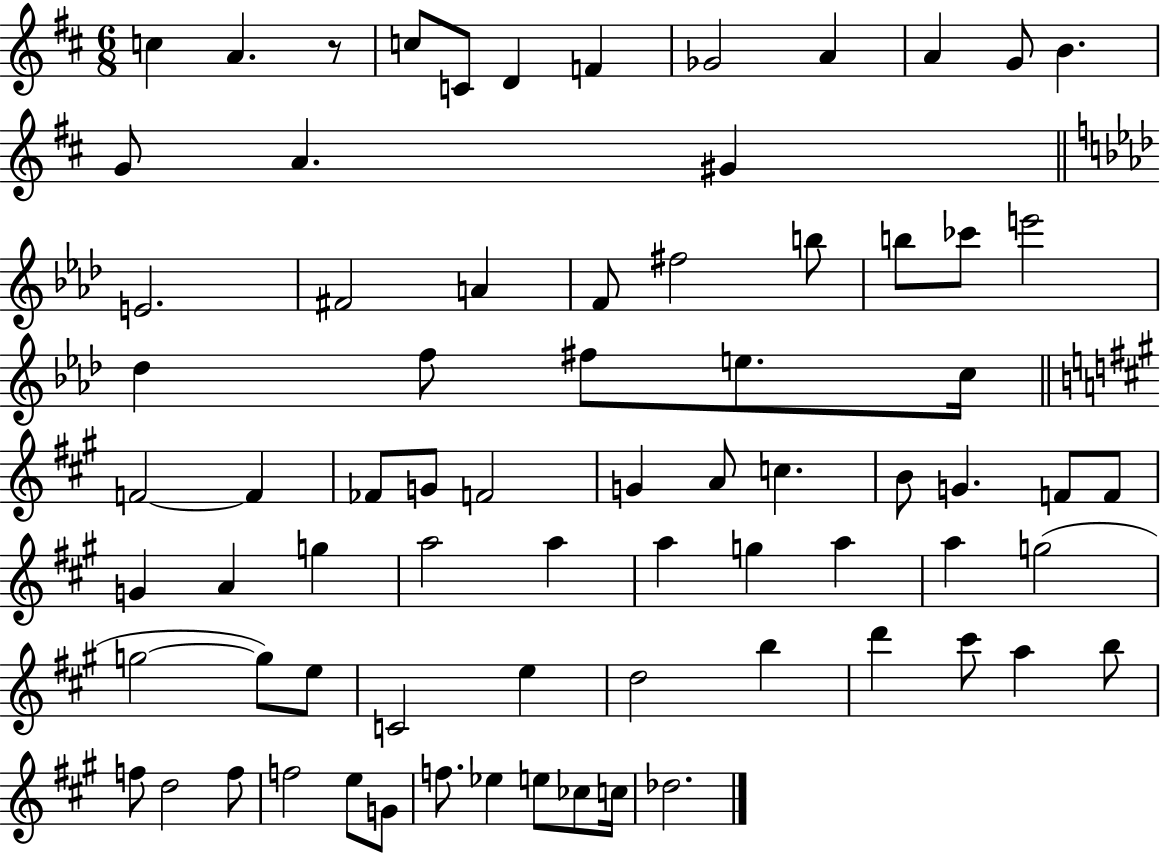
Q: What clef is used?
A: treble